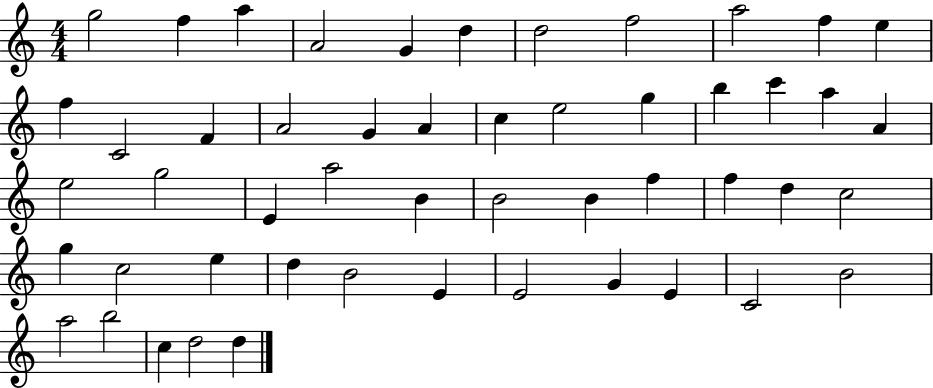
{
  \clef treble
  \numericTimeSignature
  \time 4/4
  \key c \major
  g''2 f''4 a''4 | a'2 g'4 d''4 | d''2 f''2 | a''2 f''4 e''4 | \break f''4 c'2 f'4 | a'2 g'4 a'4 | c''4 e''2 g''4 | b''4 c'''4 a''4 a'4 | \break e''2 g''2 | e'4 a''2 b'4 | b'2 b'4 f''4 | f''4 d''4 c''2 | \break g''4 c''2 e''4 | d''4 b'2 e'4 | e'2 g'4 e'4 | c'2 b'2 | \break a''2 b''2 | c''4 d''2 d''4 | \bar "|."
}